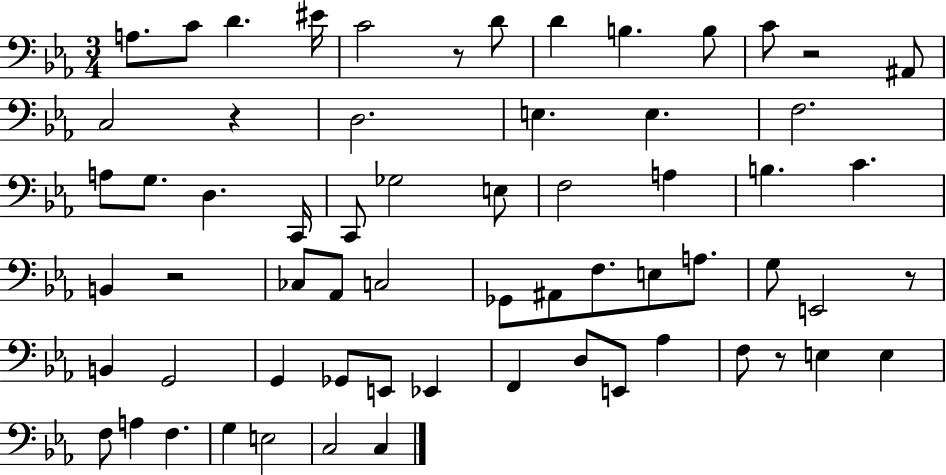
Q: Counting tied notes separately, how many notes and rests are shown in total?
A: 64